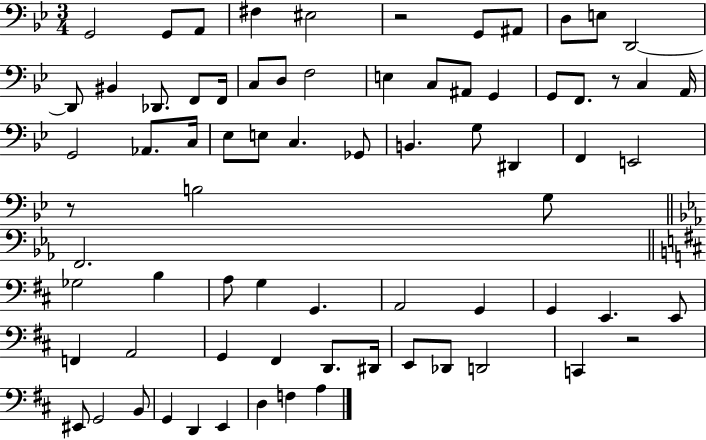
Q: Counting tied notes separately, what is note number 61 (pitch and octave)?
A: C2